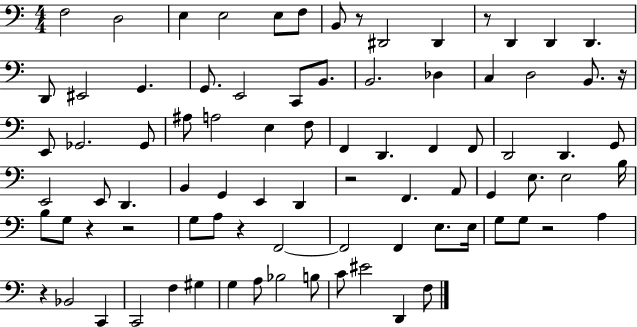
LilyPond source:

{
  \clef bass
  \numericTimeSignature
  \time 4/4
  \key c \major
  f2 d2 | e4 e2 e8 f8 | b,8 r8 dis,2 dis,4 | r8 d,4 d,4 d,4. | \break d,8 eis,2 g,4. | g,8. e,2 c,8 b,8. | b,2. des4 | c4 d2 b,8. r16 | \break e,8 ges,2. ges,8 | ais8 a2 e4 f8 | f,4 d,4. f,4 f,8 | d,2 d,4. g,8 | \break e,2 e,8 d,4. | b,4 g,4 e,4 d,4 | r2 f,4. a,8 | g,4 e8. e2 b16 | \break b8 g8 r4 r2 | g8 a8 r4 f,2~ | f,2 f,4 e8. e16 | g8 g8 r2 a4 | \break r4 bes,2 c,4 | c,2 f4 gis4 | g4 a8 bes2 b8 | c'8 eis'2 d,4 f8 | \break \bar "|."
}